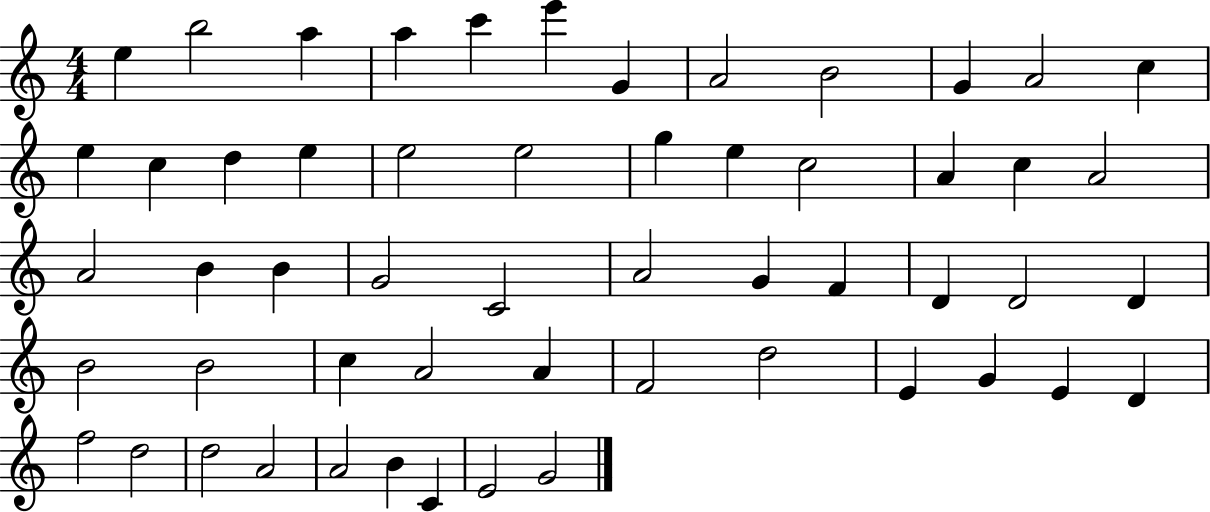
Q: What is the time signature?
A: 4/4